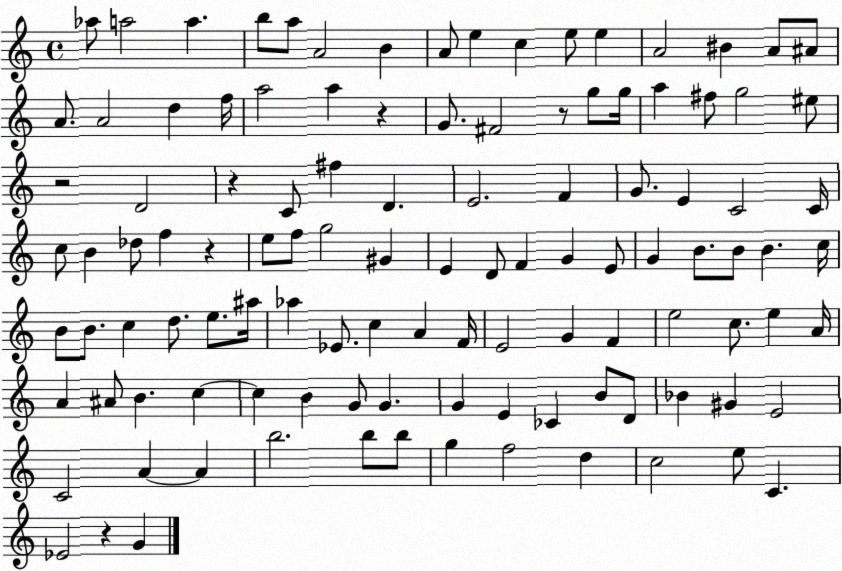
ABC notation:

X:1
T:
M:C
L:1/8
K:C
_a =a4 =a3 | b a A4 B2 | A e2 c2 e e2 | A4 ^B2 A ^A |
A3/2 A4 d2 f/2 | a4 a2 z2 | G3/2 ^F4 z g g/2 | a2 ^f g4 ^e |
z4 D4 | z2 C ^f2 D3 | E6 F2 | G3/2 E2 C4 C/2 |
c B2 _d f2 z2 | e f g4 ^G2 | E2 D F2 G2 E | G2 B3/2 B B3 c/2 |
B B3/2 c2 d3/2 e3/2 ^a/2 | _a2 _E3/2 c2 =A2 F/2 | E4 G2 F2 | e4 c3/2 e2 A/2 |
A2 ^A B3 c2- | c2 B2 G G3 | G2 E2 _C2 B D | _B2 ^G2 E4 |
C4 A2- A2 | b6 b b | g2 f4 d2 | c4 e C3 |
_E4 z2 G2 |]